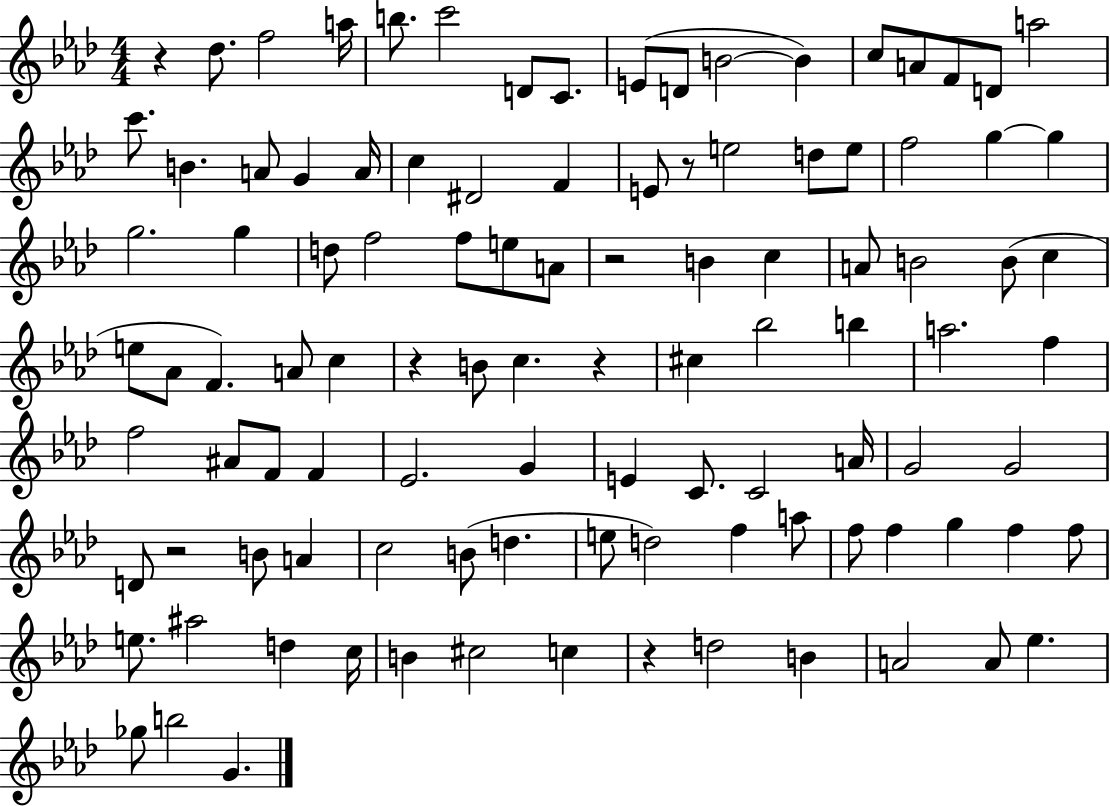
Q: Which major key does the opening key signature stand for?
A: Ab major